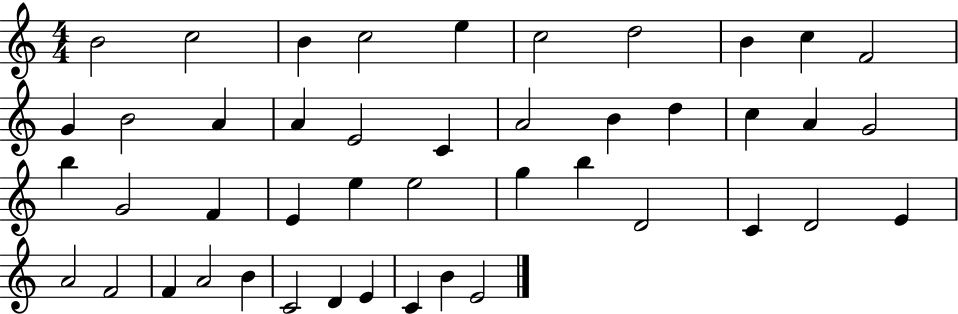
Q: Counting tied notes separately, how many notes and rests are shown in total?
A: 45